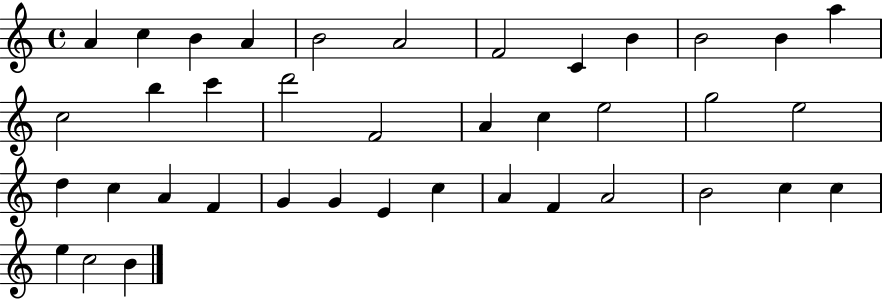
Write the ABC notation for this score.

X:1
T:
M:C
L:1/8
K:C
A2 c2 B2 A2 | B4 A4 | F4 C2 B2 | B4 B2 a2 |
c4 b2 c'2 | d'4 F4 | A2 c2 e4 | g4 e4 |
d2 c2 A2 F2 | G2 G2 E2 c2 | A2 F2 A4 | B4 c2 c2 |
e2 c4 B2 |]